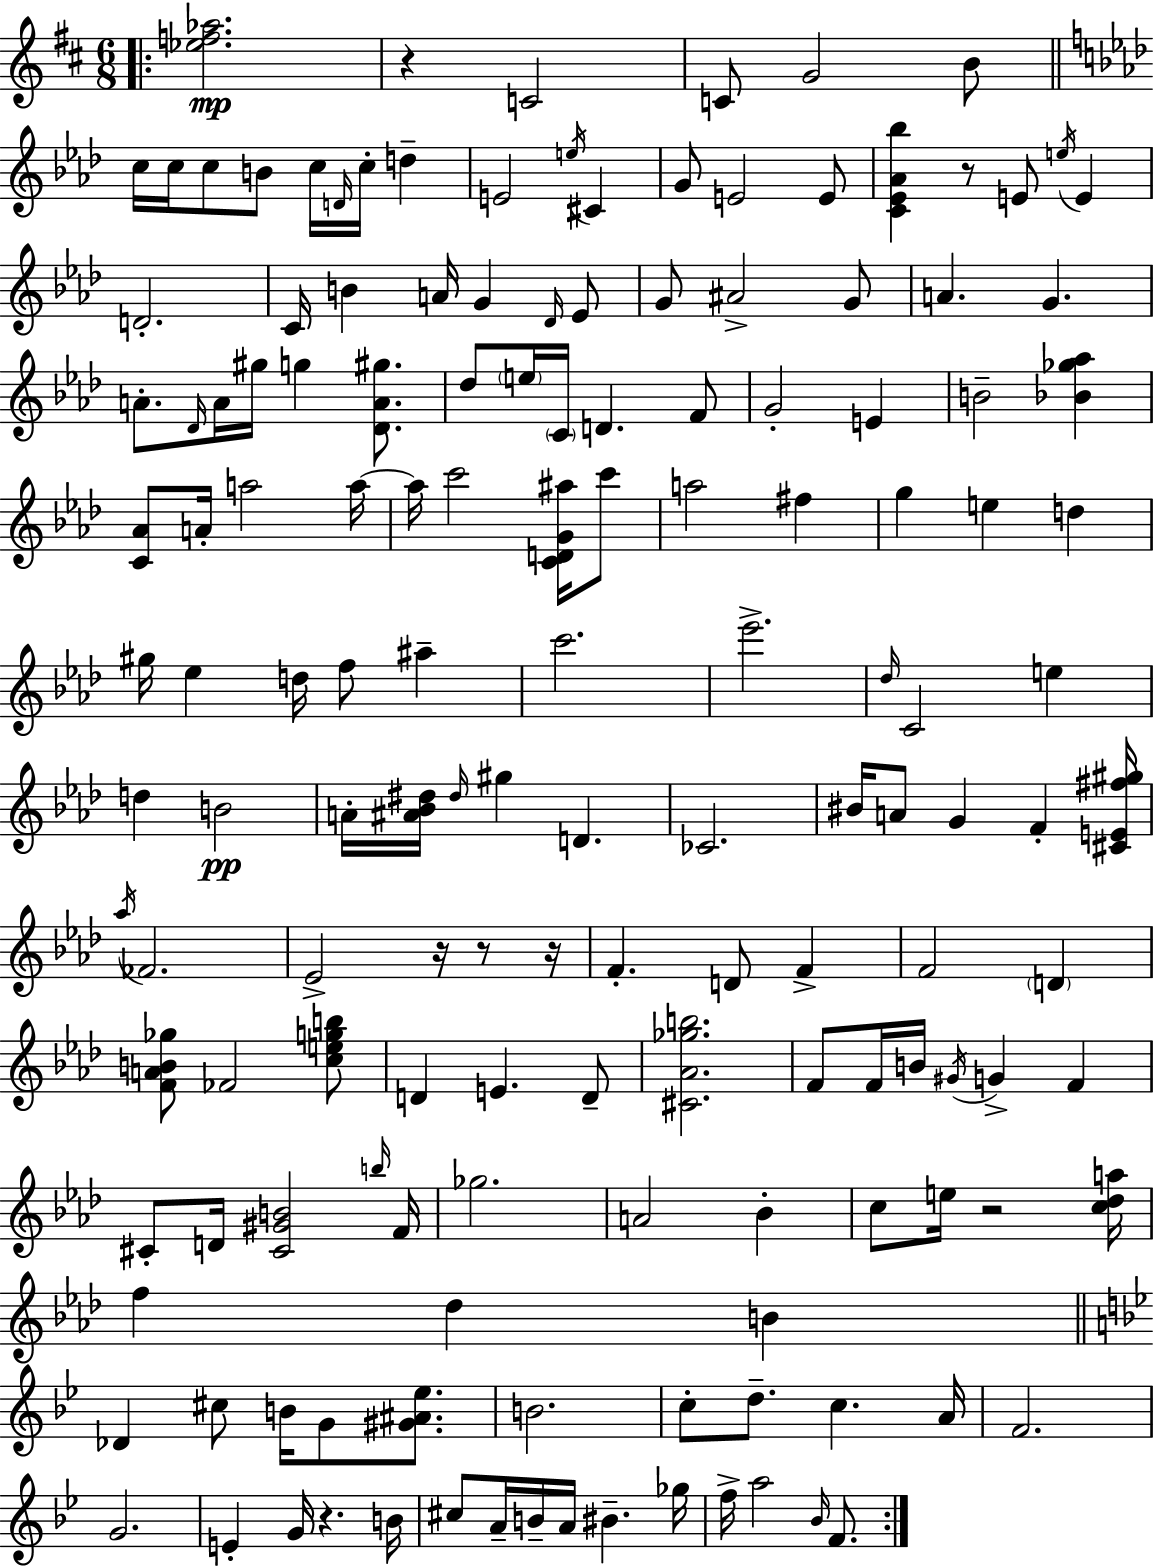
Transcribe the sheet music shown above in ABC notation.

X:1
T:
M:6/8
L:1/8
K:D
|: !mp![_e=f_a]6 | z2 =C4 | =C G4 B ||
K:Ab
c/2 c/2 c =B c/2 {=D/2} .c/2 !tenuto!=d2 | =E4 {/=e/2} ^C2 | G =E4 =E | [CEAb]2 z =E {/=e/2} =E2 |
.=D6 | C/2 =B2 =A/2 G2 {D/2} E | G !accent!^A4 G | =A3 G3 |
.=A3/2 {D/2} =A/2 ^g/2 =g2 [D=A^g]3/2 | d =e/2 C/2 =D3 F | .G4 =E2 | !tenuto!=B4 [_B_ga]2 |
[CA] .=A/2 =a4 =a/2- | =a/2 c'4 [C=DG^a]/2 c' | =a4 ^f2 | g2 =e2 =d2 |
^g/2 e2 =d/2 f !tenuto!^a2 | c'6 | !accent!e'6 | {d/2} C4 =e2 |
=d2 !pp!=B4 | .=A/2 [^AB^d]/2 {^d/2} ^g2 =D3 | _C6 | ^B/2 =A G2 .F2 [^C=E^f^g]/2 |
{/a/2} _F6 | !accent!E4 z/2 z z/2 | .F3 =D !accent!F2 | F4 =D2 |
[F=A=B_g] _F4 [c=e=g=b] | =D2 =E3 !tenuto!=D | [^CA_g=b]6 | F F/2 =B/2 {/^G/2} !accent!=G2 F2 |
.^C =D/2 [^C^G=B]4 {=b/2} F/2 | _g6 | =A4 .B2 | c =e/2 z4 [cd=a]/2 |
f2 d2 =B2 ||
K:Gm
_D2 ^c =B/2 G [^G^Ae]3/2 | =B6 | .c !tenuto!d3/2 c3 A/2 | F6 |
G6 | .=E2 G/2 z3 =B/2 | ^c !tenuto!A/2 !tenuto!=B/2 A/2 !tenuto!^B3 _g/2 | !accent!f/2 a4 {B/2} F3/2 :|